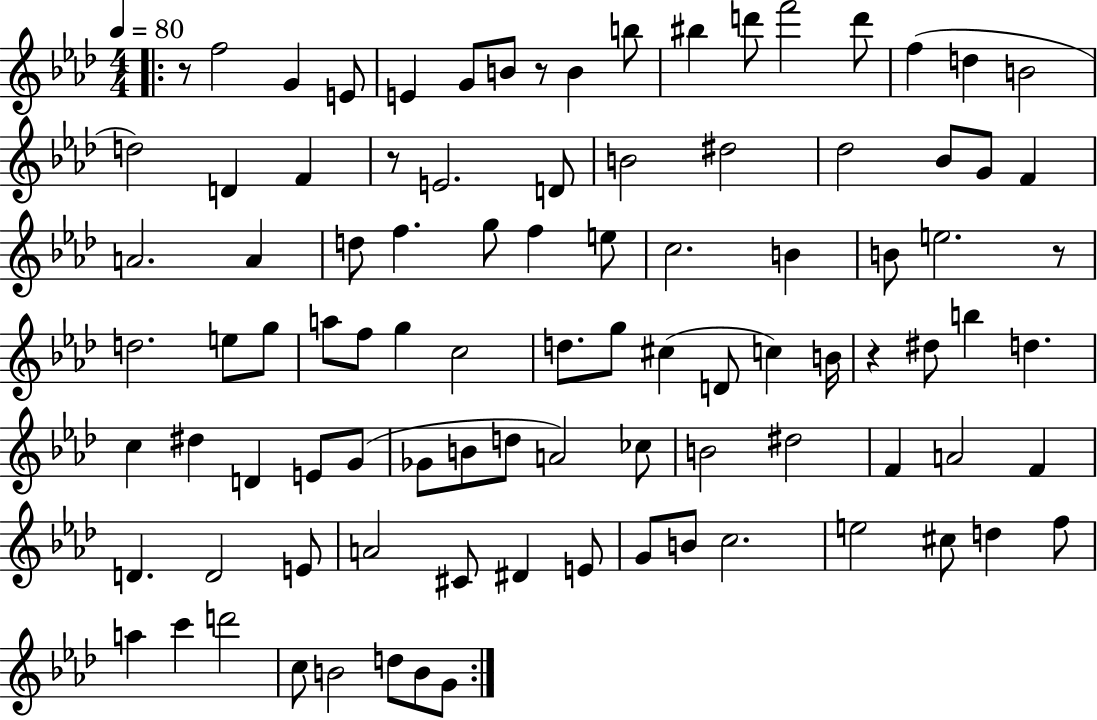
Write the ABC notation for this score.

X:1
T:
M:4/4
L:1/8
Q:1/4=80
K:Ab
|: z f4 G2 =E | =E2 G =B z =B2 =b | ^b2 =d' f'4 =d' | (f2 =d2 =B4 |
=d4) =D2 F2 | z =E6 =D | =B4 ^d4 | d4 B G F2 |
=A6 =A2 | =d f3 g f2 =e | c6 =B2 | =B =e6 z |
=d6 =e g | =a f g2 c4 | =d3/2 g (^c2 =D =c2) =B/2 | z2 ^d =b2 =d3 |
c2 ^d2 =D2 =E (G | _G =B =d =A4) _c | =B4 ^d4 | F2 =A4 F2 |
=D3 =D4 =E | =A4 ^C ^D2 =E | G =B c6 | =e4 ^c =d2 f |
=a2 c'2 =d'4 | c =B4 =d =B G :|